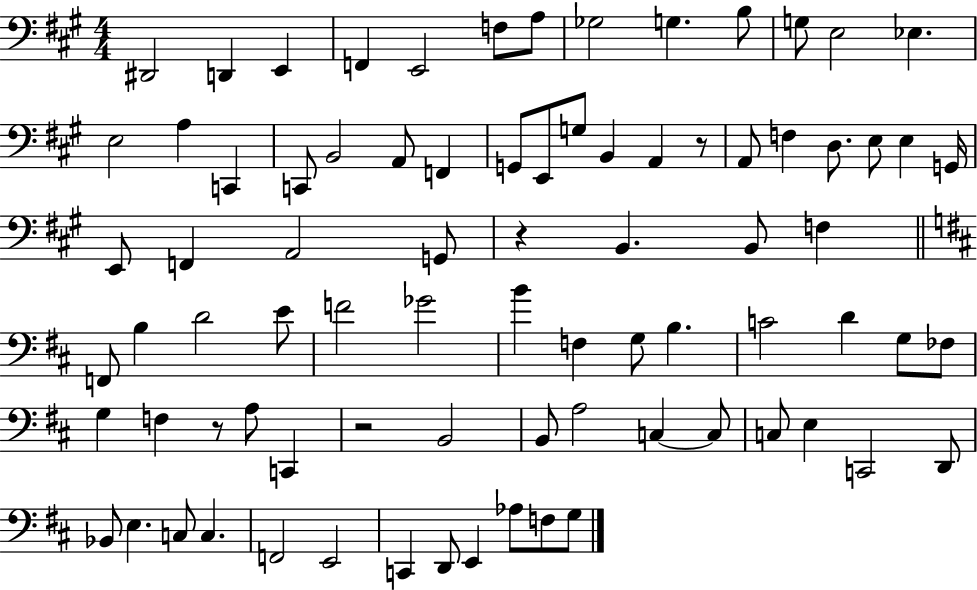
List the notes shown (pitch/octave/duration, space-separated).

D#2/h D2/q E2/q F2/q E2/h F3/e A3/e Gb3/h G3/q. B3/e G3/e E3/h Eb3/q. E3/h A3/q C2/q C2/e B2/h A2/e F2/q G2/e E2/e G3/e B2/q A2/q R/e A2/e F3/q D3/e. E3/e E3/q G2/s E2/e F2/q A2/h G2/e R/q B2/q. B2/e F3/q F2/e B3/q D4/h E4/e F4/h Gb4/h B4/q F3/q G3/e B3/q. C4/h D4/q G3/e Fb3/e G3/q F3/q R/e A3/e C2/q R/h B2/h B2/e A3/h C3/q C3/e C3/e E3/q C2/h D2/e Bb2/e E3/q. C3/e C3/q. F2/h E2/h C2/q D2/e E2/q Ab3/e F3/e G3/e